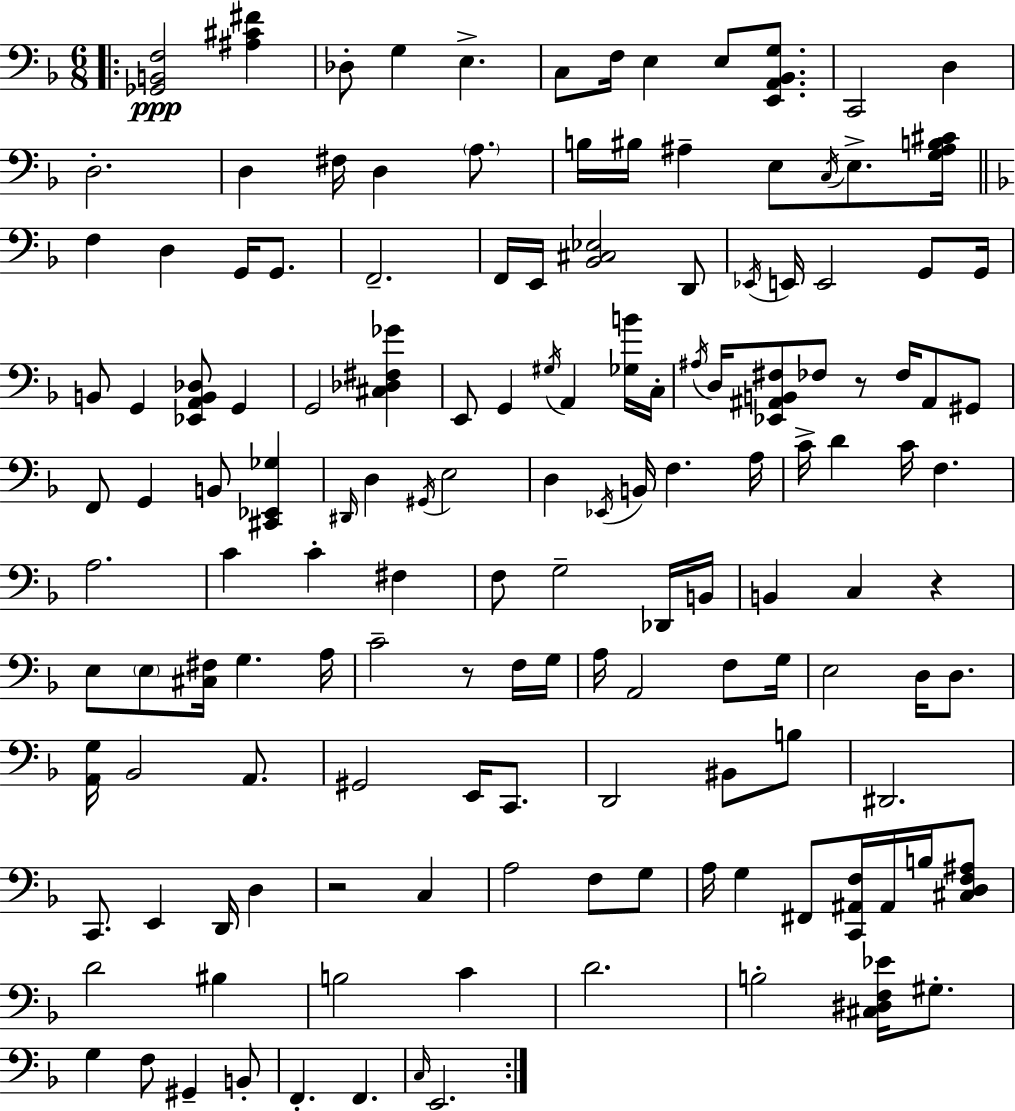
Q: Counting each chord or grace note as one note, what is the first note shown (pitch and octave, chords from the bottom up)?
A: [Gb2,B2,F3]